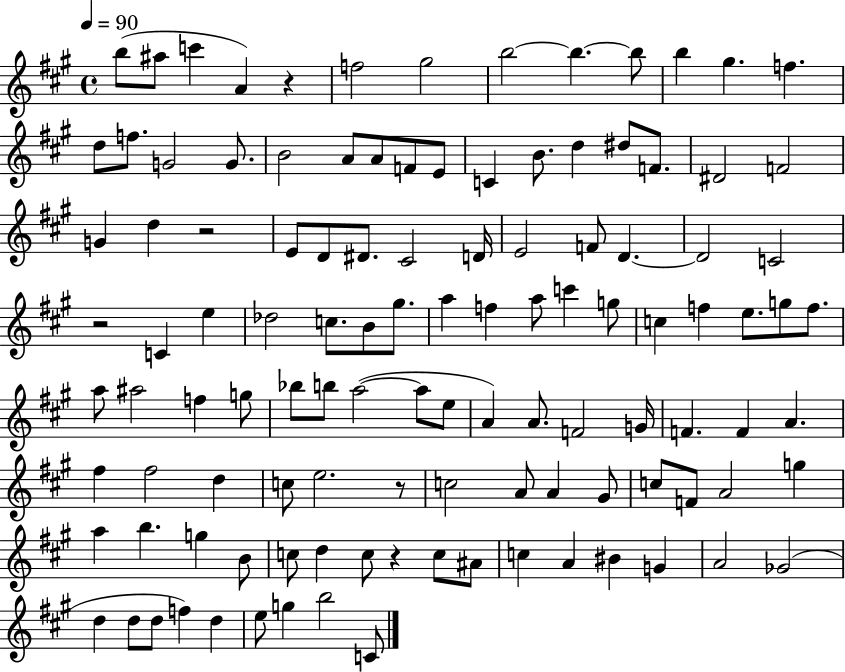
B5/e A#5/e C6/q A4/q R/q F5/h G#5/h B5/h B5/q. B5/e B5/q G#5/q. F5/q. D5/e F5/e. G4/h G4/e. B4/h A4/e A4/e F4/e E4/e C4/q B4/e. D5/q D#5/e F4/e. D#4/h F4/h G4/q D5/q R/h E4/e D4/e D#4/e. C#4/h D4/s E4/h F4/e D4/q. D4/h C4/h R/h C4/q E5/q Db5/h C5/e. B4/e G#5/e. A5/q F5/q A5/e C6/q G5/e C5/q F5/q E5/e. G5/e F5/e. A5/e A#5/h F5/q G5/e Bb5/e B5/e A5/h A5/e E5/e A4/q A4/e. F4/h G4/s F4/q. F4/q A4/q. F#5/q F#5/h D5/q C5/e E5/h. R/e C5/h A4/e A4/q G#4/e C5/e F4/e A4/h G5/q A5/q B5/q. G5/q B4/e C5/e D5/q C5/e R/q C5/e A#4/e C5/q A4/q B#4/q G4/q A4/h Gb4/h D5/q D5/e D5/e F5/q D5/q E5/e G5/q B5/h C4/e